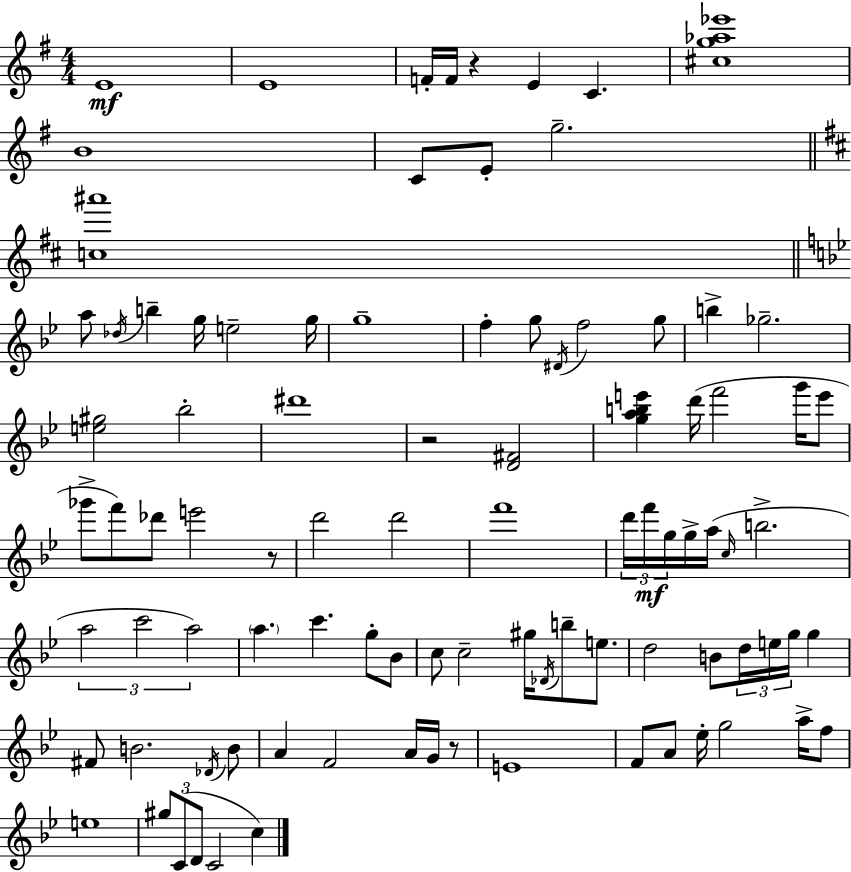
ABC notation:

X:1
T:
M:4/4
L:1/8
K:G
!mf!E8 | E8 | .=F/2 =F/2 z2 E2 C3 | [^cg_a_e']8 |
B8 | C .E !tenuto!g6 ||
K:Bm
[=c^a']8 ||
K:Bb
a {/_d/2} !tenuto!=b2 g/2 !tenuto!=e4 g/2 | !tenuto!g8 | .f2 g {/^D/2} f4 g | !accent!=b2 !tenuto!_g6 |
[=e^g]4 .b4 | ^d'8 | z4 [D^F]4 | [ga=b=e']2 (d'/2 f'4 g'/2 =e' |
!accent!_g' f') _d' =e'4 z | d'4 d'4 | f'8 | (3d'/2 !mf!f'/2 g/2 !accent!g/2 (a/2 {c/2} !accent!=b6 |
(3a4 c'4 a4) | a3 c'3 .g B | c !tenuto!c4 ^g/2 {/_D/2} !tenuto!=b =e3/2 | d4 =B (3d/2 =e/2 g/2 g2 |
^F =B6 {/_D/2} =B | A2 F4 A/2 G/2 z | =E8 | F A .e/2 g4 !accent!a/2 f |
=e8 | (3^g (C D C4 c2) |]